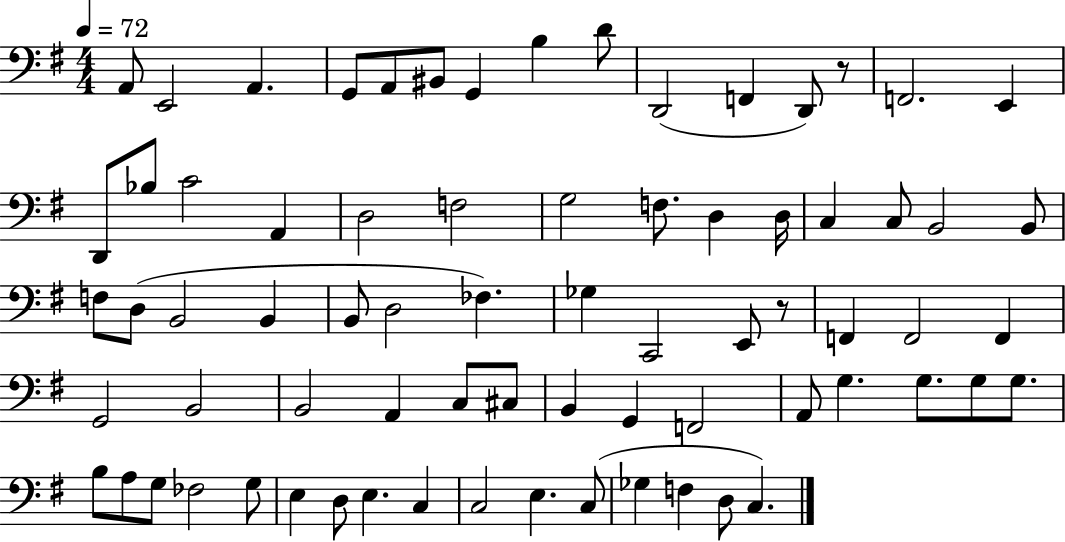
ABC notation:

X:1
T:
M:4/4
L:1/8
Q:1/4=72
K:G clef=bass
A,, E,,4 A,,3 | G,, A,, ^B,, G,,2 =B,2 D | (D,,4 =F,,2 D,,) z | =F,,6 E,,2 |
D,, _B, C4 A,,2 | D,4 =F,4 | G,4 =F,3/2 D,2 D,/2 | C,2 C, B,,4 B,, |
=F, (D, B,,4 B,,2 | B,, D,4 _F,3) | _G,2 C,,4 E,, z | =F,,2 =F,,4 =F,,2 |
G,,4 B,,4 | B,,4 A,,2 C, ^C, | B,,2 G,,2 =F,,4 | A,, G,3 G,3/2 G, G,3/2 |
B, A, G, _F,4 G, | E,2 D, E,3 C,2 | C,4 E,3 (C, | _G,2 =F,2 D, C,3) |]